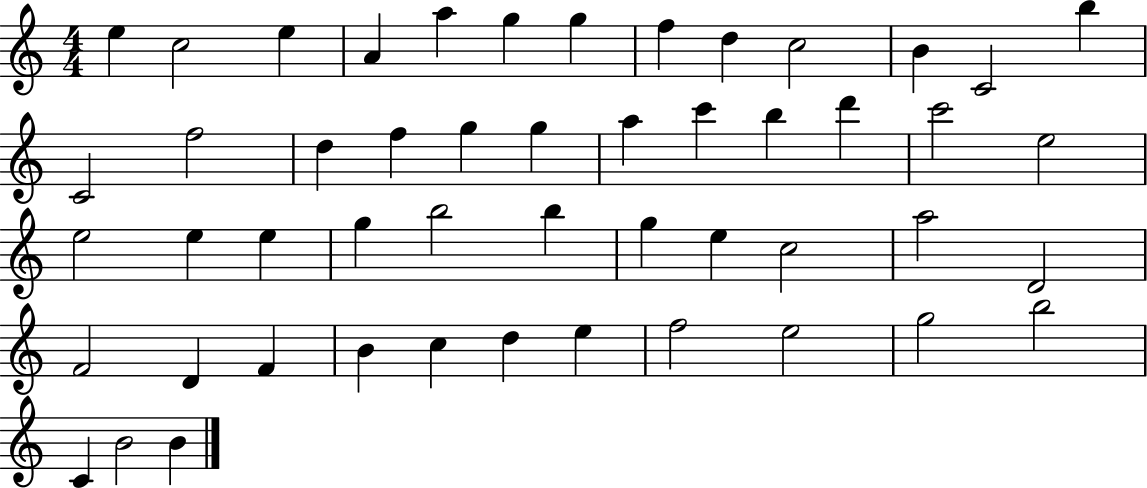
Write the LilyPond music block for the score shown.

{
  \clef treble
  \numericTimeSignature
  \time 4/4
  \key c \major
  e''4 c''2 e''4 | a'4 a''4 g''4 g''4 | f''4 d''4 c''2 | b'4 c'2 b''4 | \break c'2 f''2 | d''4 f''4 g''4 g''4 | a''4 c'''4 b''4 d'''4 | c'''2 e''2 | \break e''2 e''4 e''4 | g''4 b''2 b''4 | g''4 e''4 c''2 | a''2 d'2 | \break f'2 d'4 f'4 | b'4 c''4 d''4 e''4 | f''2 e''2 | g''2 b''2 | \break c'4 b'2 b'4 | \bar "|."
}